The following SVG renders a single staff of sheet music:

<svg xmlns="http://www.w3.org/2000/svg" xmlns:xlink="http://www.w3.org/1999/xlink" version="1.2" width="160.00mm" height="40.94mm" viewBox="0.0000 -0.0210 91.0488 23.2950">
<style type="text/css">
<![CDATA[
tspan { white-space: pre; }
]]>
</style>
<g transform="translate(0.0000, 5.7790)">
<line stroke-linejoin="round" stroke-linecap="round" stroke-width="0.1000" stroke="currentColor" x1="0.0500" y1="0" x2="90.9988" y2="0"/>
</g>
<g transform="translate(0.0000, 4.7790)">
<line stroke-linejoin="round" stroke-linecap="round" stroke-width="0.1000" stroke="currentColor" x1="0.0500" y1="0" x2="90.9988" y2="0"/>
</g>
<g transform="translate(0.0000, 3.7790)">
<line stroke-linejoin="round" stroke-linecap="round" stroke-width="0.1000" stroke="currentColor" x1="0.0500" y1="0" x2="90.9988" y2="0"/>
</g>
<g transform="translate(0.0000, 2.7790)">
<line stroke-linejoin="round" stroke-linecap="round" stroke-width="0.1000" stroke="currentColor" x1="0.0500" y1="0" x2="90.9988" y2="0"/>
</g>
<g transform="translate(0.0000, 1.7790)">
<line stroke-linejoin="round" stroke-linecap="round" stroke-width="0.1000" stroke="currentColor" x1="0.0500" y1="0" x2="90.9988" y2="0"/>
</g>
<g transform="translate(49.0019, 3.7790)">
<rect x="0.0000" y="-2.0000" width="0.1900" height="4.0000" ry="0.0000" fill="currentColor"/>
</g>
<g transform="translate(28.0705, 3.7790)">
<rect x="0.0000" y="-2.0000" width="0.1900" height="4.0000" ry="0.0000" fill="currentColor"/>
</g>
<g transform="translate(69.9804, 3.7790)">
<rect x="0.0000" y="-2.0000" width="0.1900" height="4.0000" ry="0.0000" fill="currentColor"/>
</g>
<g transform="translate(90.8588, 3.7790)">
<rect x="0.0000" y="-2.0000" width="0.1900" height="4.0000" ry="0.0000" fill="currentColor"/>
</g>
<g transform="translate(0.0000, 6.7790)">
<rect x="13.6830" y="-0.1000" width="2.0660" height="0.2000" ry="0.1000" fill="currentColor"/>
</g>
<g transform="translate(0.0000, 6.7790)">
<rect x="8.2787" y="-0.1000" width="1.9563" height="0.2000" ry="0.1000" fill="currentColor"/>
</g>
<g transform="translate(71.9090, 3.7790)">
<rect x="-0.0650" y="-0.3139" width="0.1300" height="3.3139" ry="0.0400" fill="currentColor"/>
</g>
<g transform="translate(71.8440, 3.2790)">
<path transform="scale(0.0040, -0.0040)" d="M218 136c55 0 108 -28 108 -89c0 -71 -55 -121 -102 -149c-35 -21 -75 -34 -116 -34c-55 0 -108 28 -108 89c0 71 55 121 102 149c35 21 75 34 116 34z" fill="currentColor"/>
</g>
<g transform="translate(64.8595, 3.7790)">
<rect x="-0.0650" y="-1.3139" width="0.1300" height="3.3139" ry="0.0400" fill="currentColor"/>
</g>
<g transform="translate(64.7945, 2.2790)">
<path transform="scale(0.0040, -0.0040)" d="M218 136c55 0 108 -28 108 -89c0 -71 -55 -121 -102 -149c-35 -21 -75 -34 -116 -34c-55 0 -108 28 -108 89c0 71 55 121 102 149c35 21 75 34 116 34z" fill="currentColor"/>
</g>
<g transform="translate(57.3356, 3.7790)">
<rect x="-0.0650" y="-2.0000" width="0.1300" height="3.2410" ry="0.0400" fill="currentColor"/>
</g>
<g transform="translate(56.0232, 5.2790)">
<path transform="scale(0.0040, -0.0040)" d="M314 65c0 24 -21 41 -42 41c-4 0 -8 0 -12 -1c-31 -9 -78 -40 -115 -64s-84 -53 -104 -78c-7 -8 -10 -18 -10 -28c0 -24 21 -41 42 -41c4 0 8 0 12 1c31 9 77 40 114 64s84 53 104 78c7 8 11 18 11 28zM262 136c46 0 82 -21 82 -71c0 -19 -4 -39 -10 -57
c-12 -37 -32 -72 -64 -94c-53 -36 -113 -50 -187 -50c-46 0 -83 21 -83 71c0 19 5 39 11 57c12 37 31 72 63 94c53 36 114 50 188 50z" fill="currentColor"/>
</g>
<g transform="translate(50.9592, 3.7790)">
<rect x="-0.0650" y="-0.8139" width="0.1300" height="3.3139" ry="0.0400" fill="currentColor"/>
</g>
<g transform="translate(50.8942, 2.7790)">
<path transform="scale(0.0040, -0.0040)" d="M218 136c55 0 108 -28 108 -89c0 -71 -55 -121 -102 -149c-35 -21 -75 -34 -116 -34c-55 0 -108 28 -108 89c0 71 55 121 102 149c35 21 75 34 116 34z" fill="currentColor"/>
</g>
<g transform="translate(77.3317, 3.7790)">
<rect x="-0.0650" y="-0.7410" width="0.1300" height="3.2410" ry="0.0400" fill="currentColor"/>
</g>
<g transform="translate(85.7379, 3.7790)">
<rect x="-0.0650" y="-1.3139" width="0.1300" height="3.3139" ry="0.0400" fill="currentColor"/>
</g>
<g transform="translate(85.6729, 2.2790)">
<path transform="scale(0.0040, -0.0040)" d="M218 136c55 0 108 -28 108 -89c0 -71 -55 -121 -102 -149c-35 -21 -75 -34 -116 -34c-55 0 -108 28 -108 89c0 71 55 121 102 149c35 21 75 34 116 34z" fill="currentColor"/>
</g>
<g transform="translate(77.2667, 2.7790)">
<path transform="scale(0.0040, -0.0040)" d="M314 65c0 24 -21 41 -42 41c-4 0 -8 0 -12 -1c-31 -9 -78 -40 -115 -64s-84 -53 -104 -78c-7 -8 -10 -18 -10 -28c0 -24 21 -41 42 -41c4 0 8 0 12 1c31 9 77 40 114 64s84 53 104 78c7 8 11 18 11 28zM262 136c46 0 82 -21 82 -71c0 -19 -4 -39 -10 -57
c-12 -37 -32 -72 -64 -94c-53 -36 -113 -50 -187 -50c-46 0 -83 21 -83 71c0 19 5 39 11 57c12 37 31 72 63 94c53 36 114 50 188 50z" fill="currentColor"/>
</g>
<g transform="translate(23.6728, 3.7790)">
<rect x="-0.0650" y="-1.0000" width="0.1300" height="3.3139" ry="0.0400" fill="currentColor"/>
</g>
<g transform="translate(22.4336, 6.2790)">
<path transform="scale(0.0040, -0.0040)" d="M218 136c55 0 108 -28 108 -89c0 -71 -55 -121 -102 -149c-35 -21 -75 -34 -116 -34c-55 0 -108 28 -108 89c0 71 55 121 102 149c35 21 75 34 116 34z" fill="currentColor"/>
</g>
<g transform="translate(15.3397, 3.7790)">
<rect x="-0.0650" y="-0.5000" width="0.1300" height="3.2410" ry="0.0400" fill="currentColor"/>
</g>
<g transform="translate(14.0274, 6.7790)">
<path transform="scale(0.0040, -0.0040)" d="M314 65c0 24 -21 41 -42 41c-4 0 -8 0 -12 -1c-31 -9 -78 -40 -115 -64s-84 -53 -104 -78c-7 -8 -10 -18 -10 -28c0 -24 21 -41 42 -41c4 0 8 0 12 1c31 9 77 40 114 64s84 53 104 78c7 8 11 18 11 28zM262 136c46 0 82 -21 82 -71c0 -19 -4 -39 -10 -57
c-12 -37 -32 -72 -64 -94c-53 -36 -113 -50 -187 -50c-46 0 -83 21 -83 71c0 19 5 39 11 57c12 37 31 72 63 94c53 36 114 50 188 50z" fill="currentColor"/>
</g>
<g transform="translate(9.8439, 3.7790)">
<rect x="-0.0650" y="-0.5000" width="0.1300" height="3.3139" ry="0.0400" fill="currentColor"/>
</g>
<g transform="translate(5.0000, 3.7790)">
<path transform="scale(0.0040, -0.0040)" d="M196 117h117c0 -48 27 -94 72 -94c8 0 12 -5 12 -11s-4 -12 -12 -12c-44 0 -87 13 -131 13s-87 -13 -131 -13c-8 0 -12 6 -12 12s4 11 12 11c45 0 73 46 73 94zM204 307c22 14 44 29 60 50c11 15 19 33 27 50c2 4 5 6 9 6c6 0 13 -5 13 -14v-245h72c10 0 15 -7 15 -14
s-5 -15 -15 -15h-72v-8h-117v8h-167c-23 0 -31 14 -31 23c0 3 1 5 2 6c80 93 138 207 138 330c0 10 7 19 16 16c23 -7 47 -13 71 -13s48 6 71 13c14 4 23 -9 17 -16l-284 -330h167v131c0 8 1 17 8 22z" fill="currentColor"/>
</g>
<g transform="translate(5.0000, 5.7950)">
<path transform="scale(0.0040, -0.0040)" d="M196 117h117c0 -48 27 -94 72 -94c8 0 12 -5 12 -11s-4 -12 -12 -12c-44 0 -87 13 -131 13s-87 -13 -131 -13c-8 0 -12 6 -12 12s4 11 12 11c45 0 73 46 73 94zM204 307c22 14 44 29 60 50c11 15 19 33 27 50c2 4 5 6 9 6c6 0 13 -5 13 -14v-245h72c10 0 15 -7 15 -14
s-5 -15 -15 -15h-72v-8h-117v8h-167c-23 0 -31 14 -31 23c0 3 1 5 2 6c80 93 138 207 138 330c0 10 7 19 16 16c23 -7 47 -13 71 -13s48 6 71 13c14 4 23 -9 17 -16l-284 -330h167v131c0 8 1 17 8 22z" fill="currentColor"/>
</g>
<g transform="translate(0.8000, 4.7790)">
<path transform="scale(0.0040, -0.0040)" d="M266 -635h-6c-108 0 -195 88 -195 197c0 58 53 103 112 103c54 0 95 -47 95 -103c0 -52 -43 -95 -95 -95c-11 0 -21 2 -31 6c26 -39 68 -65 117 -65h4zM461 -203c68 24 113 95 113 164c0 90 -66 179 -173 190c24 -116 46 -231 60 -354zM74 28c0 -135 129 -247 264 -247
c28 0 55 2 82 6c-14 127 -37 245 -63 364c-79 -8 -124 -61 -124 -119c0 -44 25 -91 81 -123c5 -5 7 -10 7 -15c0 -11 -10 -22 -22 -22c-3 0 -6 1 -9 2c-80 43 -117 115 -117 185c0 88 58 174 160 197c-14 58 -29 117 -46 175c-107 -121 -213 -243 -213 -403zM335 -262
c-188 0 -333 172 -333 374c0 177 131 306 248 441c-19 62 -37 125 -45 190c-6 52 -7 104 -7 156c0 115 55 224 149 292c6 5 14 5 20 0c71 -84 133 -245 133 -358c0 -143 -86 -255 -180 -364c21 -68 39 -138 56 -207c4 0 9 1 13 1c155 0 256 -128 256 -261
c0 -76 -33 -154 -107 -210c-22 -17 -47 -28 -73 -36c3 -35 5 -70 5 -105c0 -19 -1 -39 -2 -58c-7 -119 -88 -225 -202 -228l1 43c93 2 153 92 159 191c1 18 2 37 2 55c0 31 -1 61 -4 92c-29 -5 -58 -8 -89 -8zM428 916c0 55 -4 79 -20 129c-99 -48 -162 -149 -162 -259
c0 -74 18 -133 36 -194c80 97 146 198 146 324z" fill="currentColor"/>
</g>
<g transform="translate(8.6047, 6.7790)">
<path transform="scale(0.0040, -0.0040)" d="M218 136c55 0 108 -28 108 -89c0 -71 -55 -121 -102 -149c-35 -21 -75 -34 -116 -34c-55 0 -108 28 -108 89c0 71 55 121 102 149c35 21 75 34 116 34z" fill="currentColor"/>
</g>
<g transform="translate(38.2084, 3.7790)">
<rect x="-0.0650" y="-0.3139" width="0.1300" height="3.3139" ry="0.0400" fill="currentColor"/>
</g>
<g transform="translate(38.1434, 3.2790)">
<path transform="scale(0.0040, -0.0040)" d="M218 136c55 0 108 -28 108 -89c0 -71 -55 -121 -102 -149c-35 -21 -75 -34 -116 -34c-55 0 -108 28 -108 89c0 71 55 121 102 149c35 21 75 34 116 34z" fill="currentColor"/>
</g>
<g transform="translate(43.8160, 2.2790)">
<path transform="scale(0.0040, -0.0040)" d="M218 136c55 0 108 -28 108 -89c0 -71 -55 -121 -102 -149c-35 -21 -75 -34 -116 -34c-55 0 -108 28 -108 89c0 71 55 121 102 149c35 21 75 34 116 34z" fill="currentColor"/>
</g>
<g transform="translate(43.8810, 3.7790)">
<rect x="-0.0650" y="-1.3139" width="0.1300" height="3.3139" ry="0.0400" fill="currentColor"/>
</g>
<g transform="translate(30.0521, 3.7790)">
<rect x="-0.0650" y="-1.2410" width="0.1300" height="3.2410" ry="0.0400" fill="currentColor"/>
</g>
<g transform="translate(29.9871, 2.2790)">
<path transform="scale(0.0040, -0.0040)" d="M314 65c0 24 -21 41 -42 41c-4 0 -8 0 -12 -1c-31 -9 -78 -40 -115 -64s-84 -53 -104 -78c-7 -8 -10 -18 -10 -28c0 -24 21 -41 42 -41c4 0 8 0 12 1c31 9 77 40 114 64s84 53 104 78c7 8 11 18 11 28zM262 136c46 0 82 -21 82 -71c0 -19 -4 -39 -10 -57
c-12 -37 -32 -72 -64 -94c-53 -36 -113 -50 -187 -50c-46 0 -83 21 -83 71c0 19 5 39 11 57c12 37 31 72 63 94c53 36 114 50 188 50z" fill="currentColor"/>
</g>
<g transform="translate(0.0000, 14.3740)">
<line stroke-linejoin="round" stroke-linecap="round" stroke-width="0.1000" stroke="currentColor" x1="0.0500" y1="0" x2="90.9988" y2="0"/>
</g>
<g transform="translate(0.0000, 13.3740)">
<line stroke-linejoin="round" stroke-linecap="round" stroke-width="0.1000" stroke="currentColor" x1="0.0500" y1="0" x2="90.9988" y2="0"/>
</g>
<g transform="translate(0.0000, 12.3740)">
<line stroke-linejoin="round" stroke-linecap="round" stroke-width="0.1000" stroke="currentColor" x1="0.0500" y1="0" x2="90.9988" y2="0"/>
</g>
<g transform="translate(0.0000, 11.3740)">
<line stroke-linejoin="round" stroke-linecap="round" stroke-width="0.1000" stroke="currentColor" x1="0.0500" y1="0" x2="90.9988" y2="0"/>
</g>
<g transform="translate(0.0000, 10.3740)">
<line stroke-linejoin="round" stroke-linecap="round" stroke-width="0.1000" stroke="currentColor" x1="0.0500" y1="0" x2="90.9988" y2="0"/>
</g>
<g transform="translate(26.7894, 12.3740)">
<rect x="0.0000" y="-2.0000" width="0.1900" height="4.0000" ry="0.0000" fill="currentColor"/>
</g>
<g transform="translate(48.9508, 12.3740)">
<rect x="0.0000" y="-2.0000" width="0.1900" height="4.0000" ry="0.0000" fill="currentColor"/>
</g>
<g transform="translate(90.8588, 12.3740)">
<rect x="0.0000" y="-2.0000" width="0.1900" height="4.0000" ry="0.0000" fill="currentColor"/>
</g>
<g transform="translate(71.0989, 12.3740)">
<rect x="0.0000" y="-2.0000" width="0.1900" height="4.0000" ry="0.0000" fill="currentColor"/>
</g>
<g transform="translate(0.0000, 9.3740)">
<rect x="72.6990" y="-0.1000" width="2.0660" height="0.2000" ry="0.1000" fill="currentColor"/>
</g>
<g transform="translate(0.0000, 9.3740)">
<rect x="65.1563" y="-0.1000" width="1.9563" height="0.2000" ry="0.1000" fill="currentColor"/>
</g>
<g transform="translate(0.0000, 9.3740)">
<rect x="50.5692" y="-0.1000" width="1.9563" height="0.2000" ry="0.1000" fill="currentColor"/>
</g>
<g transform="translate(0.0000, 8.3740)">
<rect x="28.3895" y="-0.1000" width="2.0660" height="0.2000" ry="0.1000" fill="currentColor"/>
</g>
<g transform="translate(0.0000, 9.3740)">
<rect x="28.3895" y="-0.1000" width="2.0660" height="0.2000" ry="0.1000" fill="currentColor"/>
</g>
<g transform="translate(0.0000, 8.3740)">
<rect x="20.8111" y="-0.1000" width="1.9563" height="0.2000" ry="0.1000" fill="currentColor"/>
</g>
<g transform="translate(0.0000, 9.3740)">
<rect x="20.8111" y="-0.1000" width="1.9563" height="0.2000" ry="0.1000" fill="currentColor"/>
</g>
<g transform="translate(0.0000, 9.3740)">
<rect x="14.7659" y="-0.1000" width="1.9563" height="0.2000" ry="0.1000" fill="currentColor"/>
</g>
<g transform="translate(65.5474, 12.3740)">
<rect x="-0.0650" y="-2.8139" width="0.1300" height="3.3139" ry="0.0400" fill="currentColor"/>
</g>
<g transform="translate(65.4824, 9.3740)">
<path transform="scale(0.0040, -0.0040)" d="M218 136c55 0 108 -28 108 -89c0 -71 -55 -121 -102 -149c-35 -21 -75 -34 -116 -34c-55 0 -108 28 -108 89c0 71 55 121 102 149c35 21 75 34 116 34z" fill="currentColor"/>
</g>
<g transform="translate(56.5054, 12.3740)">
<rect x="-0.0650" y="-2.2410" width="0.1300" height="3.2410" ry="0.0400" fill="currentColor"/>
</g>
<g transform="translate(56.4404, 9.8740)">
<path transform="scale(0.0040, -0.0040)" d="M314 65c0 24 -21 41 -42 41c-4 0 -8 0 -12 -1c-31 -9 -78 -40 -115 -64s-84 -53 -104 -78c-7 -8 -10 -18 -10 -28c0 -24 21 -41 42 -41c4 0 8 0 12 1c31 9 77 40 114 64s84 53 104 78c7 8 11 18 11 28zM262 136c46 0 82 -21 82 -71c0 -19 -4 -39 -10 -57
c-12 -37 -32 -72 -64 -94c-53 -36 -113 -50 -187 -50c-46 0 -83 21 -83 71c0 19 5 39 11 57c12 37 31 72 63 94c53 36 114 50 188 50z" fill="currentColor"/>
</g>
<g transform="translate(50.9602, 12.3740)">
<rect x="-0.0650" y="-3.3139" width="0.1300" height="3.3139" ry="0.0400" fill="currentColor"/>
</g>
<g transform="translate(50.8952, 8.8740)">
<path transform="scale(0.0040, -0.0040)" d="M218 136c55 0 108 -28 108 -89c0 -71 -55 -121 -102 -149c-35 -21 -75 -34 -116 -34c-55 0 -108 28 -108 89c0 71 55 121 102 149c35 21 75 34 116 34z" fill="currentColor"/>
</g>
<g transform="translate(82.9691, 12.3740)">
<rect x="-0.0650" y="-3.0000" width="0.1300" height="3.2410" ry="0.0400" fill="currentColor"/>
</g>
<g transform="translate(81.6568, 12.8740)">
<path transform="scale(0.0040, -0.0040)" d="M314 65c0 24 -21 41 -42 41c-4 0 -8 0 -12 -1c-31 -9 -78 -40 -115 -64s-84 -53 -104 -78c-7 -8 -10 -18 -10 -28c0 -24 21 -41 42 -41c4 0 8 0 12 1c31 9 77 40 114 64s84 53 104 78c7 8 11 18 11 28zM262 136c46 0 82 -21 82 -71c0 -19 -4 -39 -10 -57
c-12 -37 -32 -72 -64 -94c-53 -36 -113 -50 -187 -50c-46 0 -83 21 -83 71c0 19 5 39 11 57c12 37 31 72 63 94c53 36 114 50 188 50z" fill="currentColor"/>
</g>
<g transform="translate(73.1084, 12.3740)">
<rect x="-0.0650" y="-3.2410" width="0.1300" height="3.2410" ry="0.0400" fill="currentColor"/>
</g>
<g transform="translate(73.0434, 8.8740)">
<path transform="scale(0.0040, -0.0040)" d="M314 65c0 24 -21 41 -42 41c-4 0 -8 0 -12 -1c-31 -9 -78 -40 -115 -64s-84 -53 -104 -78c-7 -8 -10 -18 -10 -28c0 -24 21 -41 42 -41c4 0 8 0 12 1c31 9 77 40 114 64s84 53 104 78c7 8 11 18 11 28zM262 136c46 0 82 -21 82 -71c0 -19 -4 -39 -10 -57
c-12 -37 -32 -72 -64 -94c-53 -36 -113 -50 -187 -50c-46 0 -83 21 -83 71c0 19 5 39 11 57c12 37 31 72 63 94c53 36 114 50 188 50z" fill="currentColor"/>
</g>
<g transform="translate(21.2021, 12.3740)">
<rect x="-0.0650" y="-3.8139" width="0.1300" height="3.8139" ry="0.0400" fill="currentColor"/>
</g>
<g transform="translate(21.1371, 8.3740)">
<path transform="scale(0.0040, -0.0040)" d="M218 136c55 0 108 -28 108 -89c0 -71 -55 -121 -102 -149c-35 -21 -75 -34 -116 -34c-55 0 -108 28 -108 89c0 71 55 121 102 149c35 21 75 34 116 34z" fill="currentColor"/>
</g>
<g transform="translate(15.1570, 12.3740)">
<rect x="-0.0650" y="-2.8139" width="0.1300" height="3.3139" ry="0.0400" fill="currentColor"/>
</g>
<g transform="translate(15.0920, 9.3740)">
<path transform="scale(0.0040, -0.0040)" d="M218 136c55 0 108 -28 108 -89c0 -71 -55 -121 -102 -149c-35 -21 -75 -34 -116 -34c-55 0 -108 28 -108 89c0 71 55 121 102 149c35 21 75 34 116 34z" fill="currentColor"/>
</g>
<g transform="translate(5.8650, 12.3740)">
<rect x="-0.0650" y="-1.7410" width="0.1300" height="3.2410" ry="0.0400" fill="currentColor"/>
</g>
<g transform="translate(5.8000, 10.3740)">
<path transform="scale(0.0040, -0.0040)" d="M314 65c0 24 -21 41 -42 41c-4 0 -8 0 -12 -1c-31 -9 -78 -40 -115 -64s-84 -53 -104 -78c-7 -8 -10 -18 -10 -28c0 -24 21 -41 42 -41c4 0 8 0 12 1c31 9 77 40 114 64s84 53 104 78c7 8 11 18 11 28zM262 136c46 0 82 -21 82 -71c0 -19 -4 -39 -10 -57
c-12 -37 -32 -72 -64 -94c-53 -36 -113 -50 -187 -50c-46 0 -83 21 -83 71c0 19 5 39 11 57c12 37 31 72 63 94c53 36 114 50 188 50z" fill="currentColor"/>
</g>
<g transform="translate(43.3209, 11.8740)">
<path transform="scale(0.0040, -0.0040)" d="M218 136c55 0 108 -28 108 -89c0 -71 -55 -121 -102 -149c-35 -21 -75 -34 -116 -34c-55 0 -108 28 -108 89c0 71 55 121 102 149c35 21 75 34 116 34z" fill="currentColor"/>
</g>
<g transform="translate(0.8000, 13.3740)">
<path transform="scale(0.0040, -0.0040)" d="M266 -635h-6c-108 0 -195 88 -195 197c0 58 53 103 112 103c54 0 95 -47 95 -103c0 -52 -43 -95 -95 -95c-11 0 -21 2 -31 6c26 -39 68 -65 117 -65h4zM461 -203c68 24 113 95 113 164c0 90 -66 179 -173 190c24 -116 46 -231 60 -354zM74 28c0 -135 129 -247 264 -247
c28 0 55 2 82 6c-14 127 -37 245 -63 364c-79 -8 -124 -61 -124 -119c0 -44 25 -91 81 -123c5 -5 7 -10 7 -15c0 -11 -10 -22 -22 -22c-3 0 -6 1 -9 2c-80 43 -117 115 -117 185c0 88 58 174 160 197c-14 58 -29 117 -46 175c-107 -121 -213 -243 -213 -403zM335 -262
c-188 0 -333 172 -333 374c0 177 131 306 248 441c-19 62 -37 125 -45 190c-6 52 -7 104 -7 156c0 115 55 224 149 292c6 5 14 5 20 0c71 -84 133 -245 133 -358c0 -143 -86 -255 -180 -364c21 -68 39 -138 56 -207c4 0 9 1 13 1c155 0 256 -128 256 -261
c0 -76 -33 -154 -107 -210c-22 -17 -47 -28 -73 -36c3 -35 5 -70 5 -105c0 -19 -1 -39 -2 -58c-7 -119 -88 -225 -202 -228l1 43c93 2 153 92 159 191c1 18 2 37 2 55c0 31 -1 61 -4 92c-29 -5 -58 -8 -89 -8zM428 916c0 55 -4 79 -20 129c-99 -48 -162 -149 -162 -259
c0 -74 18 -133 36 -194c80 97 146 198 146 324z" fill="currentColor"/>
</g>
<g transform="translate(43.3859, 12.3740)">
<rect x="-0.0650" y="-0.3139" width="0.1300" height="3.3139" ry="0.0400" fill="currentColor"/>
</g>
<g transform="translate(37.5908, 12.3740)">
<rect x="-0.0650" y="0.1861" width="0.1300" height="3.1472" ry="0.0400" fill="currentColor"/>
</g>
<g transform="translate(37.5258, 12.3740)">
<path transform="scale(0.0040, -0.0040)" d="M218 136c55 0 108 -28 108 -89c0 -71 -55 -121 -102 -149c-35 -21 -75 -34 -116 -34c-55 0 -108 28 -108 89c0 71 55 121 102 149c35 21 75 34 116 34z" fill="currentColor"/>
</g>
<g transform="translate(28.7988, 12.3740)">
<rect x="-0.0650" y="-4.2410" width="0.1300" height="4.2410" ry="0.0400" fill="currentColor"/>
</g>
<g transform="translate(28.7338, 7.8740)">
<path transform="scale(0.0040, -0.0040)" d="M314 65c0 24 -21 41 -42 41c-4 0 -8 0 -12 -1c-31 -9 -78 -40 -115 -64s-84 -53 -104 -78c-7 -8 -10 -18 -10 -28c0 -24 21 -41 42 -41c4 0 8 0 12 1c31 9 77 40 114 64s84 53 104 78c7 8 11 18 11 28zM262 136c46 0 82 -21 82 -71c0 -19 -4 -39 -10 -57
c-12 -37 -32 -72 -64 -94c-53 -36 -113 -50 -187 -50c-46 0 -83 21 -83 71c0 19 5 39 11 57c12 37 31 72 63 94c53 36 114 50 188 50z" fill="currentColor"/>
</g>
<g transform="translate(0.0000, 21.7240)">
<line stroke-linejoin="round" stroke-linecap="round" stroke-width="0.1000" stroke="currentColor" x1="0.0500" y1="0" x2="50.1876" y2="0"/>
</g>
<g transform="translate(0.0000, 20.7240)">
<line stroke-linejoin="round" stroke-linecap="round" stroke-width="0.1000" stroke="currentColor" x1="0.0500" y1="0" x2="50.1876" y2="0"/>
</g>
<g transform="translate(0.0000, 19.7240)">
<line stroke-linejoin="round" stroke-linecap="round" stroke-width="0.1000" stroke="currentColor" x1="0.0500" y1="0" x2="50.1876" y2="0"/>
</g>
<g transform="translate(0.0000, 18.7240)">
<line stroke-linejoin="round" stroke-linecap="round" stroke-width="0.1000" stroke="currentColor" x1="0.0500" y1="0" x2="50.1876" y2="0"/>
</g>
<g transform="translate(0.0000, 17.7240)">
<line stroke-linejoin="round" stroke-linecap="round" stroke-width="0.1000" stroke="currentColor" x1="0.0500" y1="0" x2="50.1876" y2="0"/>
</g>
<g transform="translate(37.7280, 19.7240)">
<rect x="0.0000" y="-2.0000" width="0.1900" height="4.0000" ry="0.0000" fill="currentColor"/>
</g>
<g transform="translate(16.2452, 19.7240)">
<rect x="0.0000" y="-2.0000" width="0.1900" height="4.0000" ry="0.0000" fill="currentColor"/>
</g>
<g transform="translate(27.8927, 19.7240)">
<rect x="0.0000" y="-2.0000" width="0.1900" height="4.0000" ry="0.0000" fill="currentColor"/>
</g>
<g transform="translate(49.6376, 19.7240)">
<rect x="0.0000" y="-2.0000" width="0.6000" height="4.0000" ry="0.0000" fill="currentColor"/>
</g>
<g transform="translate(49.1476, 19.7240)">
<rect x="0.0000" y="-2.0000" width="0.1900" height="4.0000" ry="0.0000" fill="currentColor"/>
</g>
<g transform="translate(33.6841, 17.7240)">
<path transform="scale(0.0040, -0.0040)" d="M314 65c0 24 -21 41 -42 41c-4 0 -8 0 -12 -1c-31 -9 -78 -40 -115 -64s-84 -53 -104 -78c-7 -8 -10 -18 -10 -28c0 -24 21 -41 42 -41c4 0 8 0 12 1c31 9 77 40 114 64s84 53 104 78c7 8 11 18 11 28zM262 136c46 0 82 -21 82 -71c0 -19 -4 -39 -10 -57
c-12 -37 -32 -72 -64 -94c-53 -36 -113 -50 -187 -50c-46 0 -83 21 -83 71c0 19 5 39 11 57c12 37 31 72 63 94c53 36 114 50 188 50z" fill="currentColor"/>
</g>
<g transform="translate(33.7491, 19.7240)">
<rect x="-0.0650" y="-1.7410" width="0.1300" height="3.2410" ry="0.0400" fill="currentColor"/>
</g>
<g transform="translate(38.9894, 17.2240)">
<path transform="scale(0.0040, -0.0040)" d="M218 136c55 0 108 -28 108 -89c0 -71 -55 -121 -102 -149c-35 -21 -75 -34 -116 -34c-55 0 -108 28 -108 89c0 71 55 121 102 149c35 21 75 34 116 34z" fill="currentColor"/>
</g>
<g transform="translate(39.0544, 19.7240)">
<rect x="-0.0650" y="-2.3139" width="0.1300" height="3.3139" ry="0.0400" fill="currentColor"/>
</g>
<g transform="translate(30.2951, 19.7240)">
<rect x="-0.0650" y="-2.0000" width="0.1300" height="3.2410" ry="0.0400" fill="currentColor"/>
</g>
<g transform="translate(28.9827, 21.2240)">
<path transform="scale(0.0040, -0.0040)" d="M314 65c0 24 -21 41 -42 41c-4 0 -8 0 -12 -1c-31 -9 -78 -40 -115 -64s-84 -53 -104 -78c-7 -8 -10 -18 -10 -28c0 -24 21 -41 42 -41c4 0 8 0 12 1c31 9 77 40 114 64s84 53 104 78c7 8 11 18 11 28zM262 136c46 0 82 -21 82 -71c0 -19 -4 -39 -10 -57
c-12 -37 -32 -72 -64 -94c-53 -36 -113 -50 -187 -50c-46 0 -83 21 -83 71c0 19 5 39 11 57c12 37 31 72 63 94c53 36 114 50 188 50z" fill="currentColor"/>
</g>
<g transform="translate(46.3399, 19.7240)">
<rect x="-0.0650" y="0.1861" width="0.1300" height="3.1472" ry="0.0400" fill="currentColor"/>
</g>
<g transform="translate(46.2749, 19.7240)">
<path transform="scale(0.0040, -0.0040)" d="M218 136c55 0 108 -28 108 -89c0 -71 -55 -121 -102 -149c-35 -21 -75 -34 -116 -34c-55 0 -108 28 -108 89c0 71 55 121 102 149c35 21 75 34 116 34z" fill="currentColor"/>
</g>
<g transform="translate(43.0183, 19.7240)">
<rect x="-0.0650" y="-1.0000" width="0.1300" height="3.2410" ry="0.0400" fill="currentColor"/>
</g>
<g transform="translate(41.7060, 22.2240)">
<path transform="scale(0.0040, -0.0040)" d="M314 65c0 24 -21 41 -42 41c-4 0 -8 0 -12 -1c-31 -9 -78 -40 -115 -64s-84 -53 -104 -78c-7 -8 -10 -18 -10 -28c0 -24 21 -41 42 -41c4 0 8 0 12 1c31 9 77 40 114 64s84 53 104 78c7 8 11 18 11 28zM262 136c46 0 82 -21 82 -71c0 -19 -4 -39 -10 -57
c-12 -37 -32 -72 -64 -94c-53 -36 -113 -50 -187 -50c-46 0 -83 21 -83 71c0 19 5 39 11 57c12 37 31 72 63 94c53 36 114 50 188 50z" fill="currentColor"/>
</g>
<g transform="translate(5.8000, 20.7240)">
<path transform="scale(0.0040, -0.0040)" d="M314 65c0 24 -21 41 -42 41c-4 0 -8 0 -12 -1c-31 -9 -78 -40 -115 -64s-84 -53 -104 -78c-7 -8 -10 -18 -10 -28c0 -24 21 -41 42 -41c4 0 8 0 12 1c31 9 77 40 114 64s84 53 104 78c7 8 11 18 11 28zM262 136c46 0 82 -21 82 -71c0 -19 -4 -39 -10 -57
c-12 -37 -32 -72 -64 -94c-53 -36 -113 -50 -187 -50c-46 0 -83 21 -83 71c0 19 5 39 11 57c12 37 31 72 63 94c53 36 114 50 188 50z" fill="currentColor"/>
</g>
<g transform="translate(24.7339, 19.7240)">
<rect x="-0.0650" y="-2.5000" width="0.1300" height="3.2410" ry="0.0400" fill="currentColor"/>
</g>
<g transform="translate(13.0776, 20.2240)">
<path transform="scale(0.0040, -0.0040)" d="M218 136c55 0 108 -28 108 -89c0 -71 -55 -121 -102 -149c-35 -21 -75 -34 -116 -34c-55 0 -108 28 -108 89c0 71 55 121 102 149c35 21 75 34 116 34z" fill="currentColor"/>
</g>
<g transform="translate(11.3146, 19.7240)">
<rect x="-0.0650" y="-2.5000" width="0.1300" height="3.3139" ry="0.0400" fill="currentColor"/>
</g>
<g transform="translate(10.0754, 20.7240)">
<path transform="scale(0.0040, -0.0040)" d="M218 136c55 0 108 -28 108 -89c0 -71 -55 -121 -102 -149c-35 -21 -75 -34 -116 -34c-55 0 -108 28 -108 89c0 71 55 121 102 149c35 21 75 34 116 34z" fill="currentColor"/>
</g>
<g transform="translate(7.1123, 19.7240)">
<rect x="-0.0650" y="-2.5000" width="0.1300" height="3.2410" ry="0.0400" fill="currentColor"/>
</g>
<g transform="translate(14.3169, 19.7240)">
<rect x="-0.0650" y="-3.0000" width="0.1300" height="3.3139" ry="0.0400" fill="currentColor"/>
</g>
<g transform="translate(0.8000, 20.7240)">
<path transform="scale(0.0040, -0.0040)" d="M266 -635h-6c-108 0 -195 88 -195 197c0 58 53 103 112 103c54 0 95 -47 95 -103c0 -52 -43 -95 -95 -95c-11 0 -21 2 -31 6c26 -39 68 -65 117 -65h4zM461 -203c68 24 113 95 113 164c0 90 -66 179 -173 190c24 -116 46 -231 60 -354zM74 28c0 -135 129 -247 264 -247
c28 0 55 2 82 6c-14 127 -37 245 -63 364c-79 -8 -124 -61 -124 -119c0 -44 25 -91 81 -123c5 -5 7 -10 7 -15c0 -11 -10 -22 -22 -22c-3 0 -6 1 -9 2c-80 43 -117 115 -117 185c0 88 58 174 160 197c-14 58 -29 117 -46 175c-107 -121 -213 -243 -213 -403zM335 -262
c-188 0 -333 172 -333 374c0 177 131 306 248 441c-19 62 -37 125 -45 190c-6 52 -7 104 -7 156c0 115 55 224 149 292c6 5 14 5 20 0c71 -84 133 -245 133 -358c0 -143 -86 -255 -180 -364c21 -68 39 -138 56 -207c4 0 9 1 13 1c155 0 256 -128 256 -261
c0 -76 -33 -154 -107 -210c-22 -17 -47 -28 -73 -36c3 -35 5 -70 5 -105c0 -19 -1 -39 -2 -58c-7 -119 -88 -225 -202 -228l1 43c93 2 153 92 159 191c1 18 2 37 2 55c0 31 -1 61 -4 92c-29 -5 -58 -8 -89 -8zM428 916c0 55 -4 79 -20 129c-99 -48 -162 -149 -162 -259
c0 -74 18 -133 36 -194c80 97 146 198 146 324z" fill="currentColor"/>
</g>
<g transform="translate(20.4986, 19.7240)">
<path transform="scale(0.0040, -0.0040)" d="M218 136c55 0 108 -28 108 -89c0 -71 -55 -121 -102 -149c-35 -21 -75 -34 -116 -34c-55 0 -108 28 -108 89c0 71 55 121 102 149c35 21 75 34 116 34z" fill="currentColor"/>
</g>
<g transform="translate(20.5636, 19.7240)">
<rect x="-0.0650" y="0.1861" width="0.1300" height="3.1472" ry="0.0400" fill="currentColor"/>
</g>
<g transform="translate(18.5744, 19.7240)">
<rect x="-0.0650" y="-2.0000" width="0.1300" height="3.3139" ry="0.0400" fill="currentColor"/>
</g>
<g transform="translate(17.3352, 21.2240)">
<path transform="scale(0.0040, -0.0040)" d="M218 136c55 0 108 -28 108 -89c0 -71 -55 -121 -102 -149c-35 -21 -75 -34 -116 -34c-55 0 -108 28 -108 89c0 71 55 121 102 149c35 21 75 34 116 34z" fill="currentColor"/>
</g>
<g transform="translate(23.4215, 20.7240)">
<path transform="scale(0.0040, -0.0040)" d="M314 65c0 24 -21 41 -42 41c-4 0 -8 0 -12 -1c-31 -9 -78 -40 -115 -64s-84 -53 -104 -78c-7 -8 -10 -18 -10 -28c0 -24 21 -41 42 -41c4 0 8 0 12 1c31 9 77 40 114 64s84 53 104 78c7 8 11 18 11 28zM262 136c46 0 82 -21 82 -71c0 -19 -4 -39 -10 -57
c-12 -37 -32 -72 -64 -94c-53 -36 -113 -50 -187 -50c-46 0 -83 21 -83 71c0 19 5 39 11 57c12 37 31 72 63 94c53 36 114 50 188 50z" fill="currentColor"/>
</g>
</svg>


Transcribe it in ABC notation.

X:1
T:
M:4/4
L:1/8
K:C
C2 C4 D2 | e4 c2 e2 | d2 F4 e2 | c2 d4 e2 |
f4 a2 c'2 | d'4 B2 c2 | b2 g4 a2 | b4 A4 |
G4 G2 A2 | F2 B2 G4 | F4 f4 | g2 D4 B2 |]